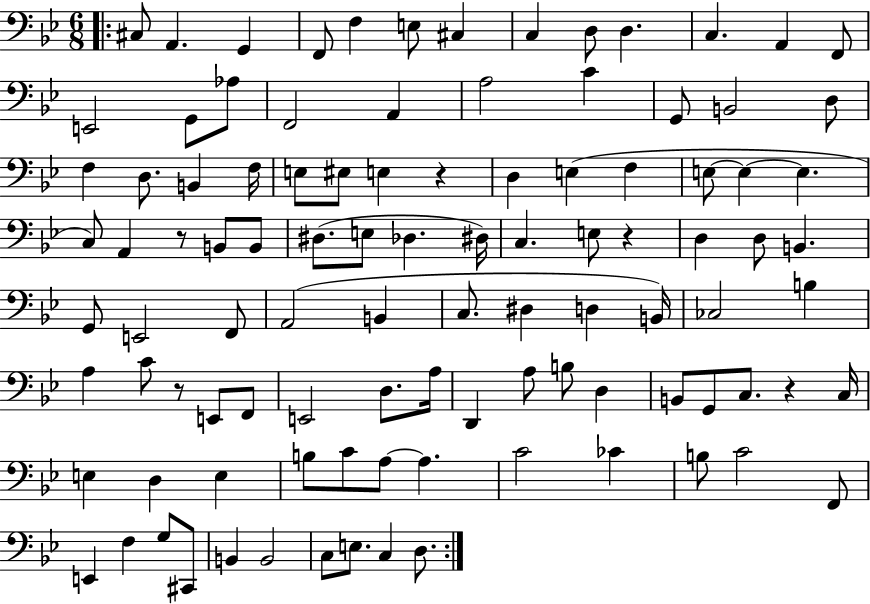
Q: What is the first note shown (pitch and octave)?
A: C#3